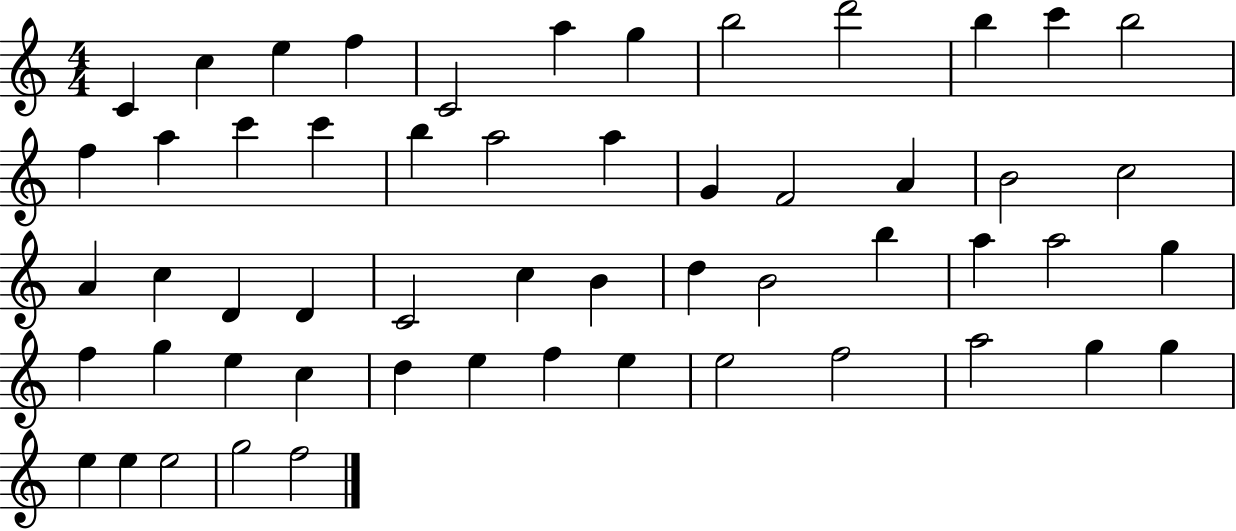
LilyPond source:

{
  \clef treble
  \numericTimeSignature
  \time 4/4
  \key c \major
  c'4 c''4 e''4 f''4 | c'2 a''4 g''4 | b''2 d'''2 | b''4 c'''4 b''2 | \break f''4 a''4 c'''4 c'''4 | b''4 a''2 a''4 | g'4 f'2 a'4 | b'2 c''2 | \break a'4 c''4 d'4 d'4 | c'2 c''4 b'4 | d''4 b'2 b''4 | a''4 a''2 g''4 | \break f''4 g''4 e''4 c''4 | d''4 e''4 f''4 e''4 | e''2 f''2 | a''2 g''4 g''4 | \break e''4 e''4 e''2 | g''2 f''2 | \bar "|."
}